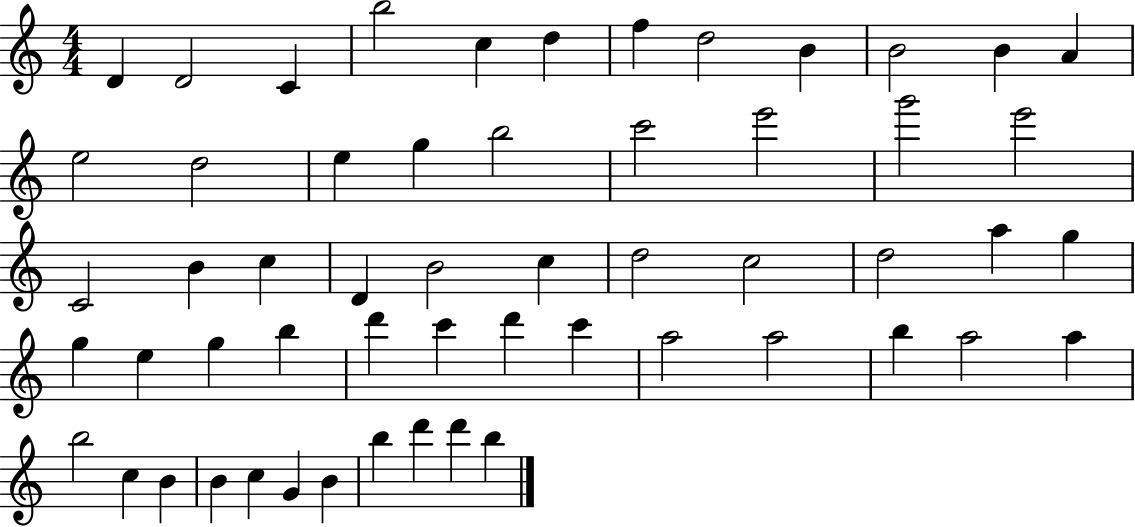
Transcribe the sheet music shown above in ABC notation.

X:1
T:
M:4/4
L:1/8
K:C
D2 D4 C2 | b4 c2 d2 | f2 d4 B2 | B4 B2 A2 |
e4 d4 | e2 g2 b4 | c'4 e'4 | g'4 e'4 |
C4 B2 c2 | D2 B4 c2 | d4 c4 | d4 a2 g2 |
g2 e2 g2 b2 | d'2 c'2 d'2 c'2 | a4 a4 | b2 a4 a2 |
b4 c2 B2 | B2 c2 G2 B2 | b2 d'2 d'2 b2 |]